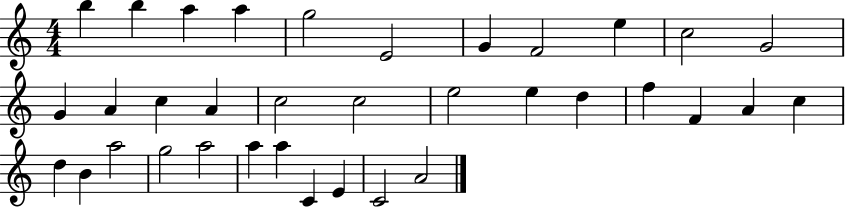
{
  \clef treble
  \numericTimeSignature
  \time 4/4
  \key c \major
  b''4 b''4 a''4 a''4 | g''2 e'2 | g'4 f'2 e''4 | c''2 g'2 | \break g'4 a'4 c''4 a'4 | c''2 c''2 | e''2 e''4 d''4 | f''4 f'4 a'4 c''4 | \break d''4 b'4 a''2 | g''2 a''2 | a''4 a''4 c'4 e'4 | c'2 a'2 | \break \bar "|."
}